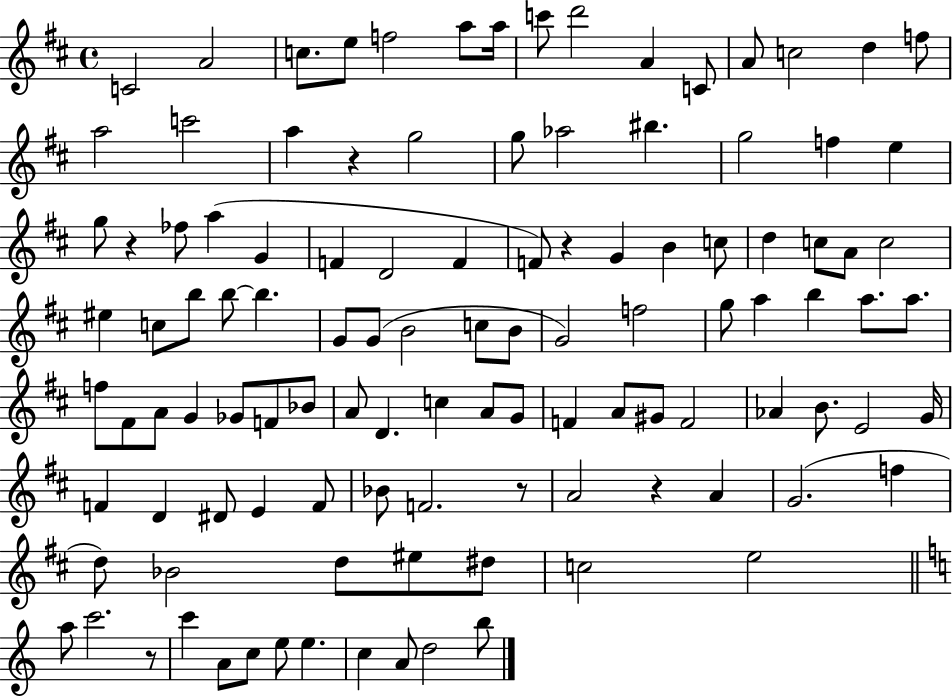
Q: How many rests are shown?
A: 6